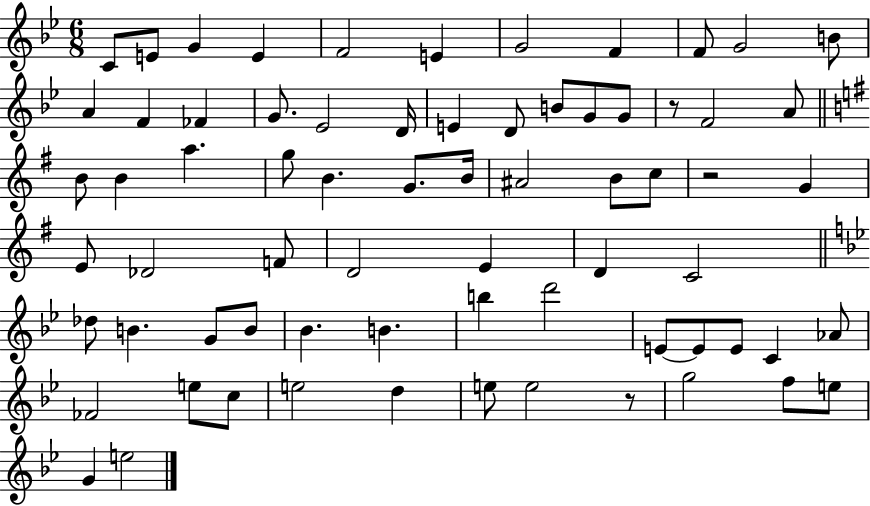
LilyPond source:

{
  \clef treble
  \numericTimeSignature
  \time 6/8
  \key bes \major
  c'8 e'8 g'4 e'4 | f'2 e'4 | g'2 f'4 | f'8 g'2 b'8 | \break a'4 f'4 fes'4 | g'8. ees'2 d'16 | e'4 d'8 b'8 g'8 g'8 | r8 f'2 a'8 | \break \bar "||" \break \key e \minor b'8 b'4 a''4. | g''8 b'4. g'8. b'16 | ais'2 b'8 c''8 | r2 g'4 | \break e'8 des'2 f'8 | d'2 e'4 | d'4 c'2 | \bar "||" \break \key bes \major des''8 b'4. g'8 b'8 | bes'4. b'4. | b''4 d'''2 | e'8~ e'8 e'8 c'4 aes'8 | \break fes'2 e''8 c''8 | e''2 d''4 | e''8 e''2 r8 | g''2 f''8 e''8 | \break g'4 e''2 | \bar "|."
}